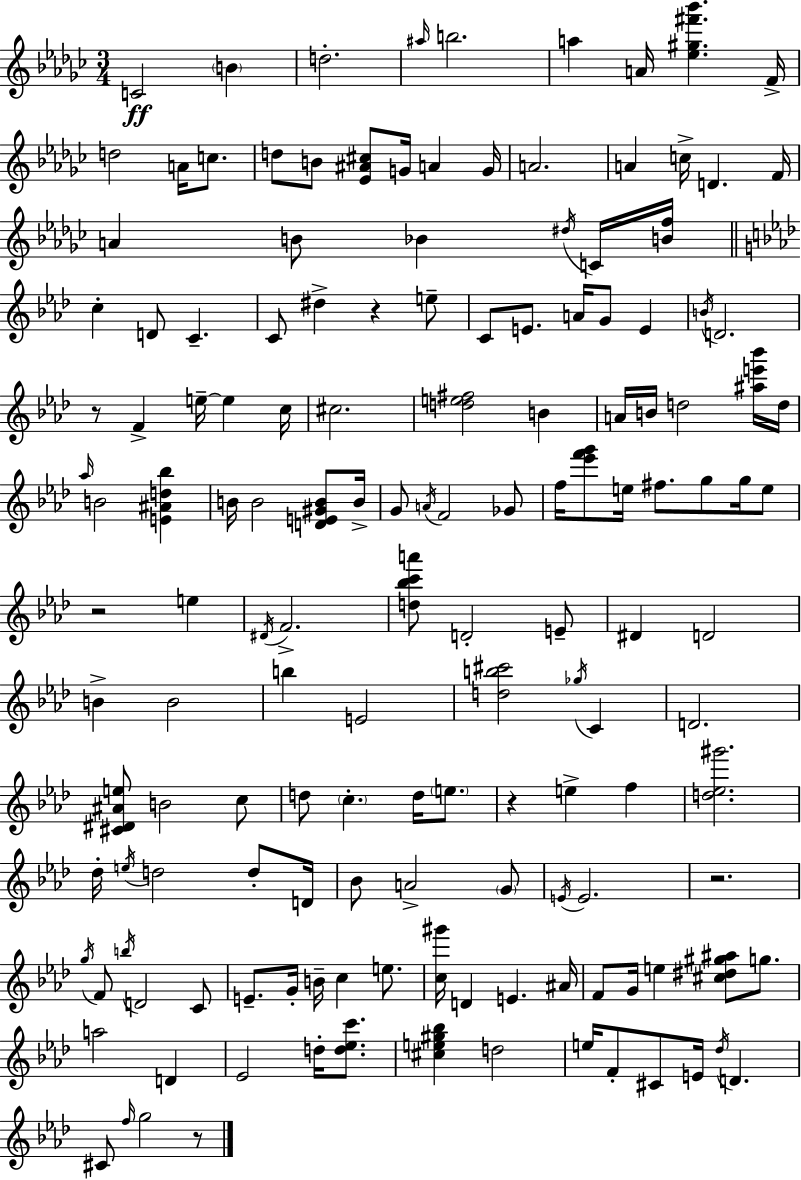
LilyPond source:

{
  \clef treble
  \numericTimeSignature
  \time 3/4
  \key ees \minor
  c'2\ff \parenthesize b'4 | d''2.-. | \grace { ais''16 } b''2. | a''4 a'16 <ees'' gis'' fis''' bes'''>4. f'16-> | \break d''2 a'16 c''8. | d''8 b'8 <ees' ais' cis''>8 g'16 a'4 g'16 | a'2. | a'4 c''16-> d'4. f'16 | \break a'4 b'8 bes'4 \acciaccatura { dis''16 } c'16 <b' f''>16 | \bar "||" \break \key f \minor c''4-. d'8 c'4.-- | c'8 dis''4-> r4 e''8-- | c'8 e'8. a'16 g'8 e'4 | \acciaccatura { b'16 } d'2. | \break r8 f'4-> e''16--~ e''4 c''16 | cis''2. | <d'' e'' fis''>2 b'4 | a'16 b'16 d''2 <ais'' e''' bes'''>16 d''16 | \break \grace { aes''16 } b'2 <e' ais' d'' bes''>4 | b'16 b'2 <d' e' gis' b'>8 b'16-> | g'8 \acciaccatura { a'16 } f'2 ges'8 | f''16 <ees''' f''' g'''>8 e''16 fis''8. g''8 g''16 e''8 | \break r2 e''4 | \acciaccatura { dis'16 } f'2.-> | <d'' bes'' c''' a'''>8 d'2-. e'8-- | dis'4 d'2 | \break b'4-> b'2 | b''4 e'2 | <d'' b'' cis'''>2 \acciaccatura { ges''16 } c'4 | d'2. | \break <cis' dis' ais' e''>8 b'2 c''8 | d''8 \parenthesize c''4.-. d''16 \parenthesize e''8. | r4 e''4-> f''4 | <d'' ees'' gis'''>2. | \break des''16-. \acciaccatura { e''16 } d''2 d''8-. d'16 | bes'8 a'2-> \parenthesize g'8 | \acciaccatura { e'16 } e'2. | r2. | \break \acciaccatura { g''16 } f'8 \acciaccatura { b''16 } d'2 c'8 | e'8.-- g'16-. b'16-- c''4 e''8. | <c'' gis'''>16 d'4 e'4. ais'16 | f'8 g'16 e''4 <cis'' dis'' gis'' ais''>8 g''8. | \break a''2 d'4 | ees'2 d''16-. <d'' ees'' c'''>8. | <cis'' e'' gis'' bes''>4 d''2 | e''16 f'8-. cis'8 e'16 \acciaccatura { des''16 } d'4. | \break cis'8 \grace { f''16 } g''2 r8 | \bar "|."
}